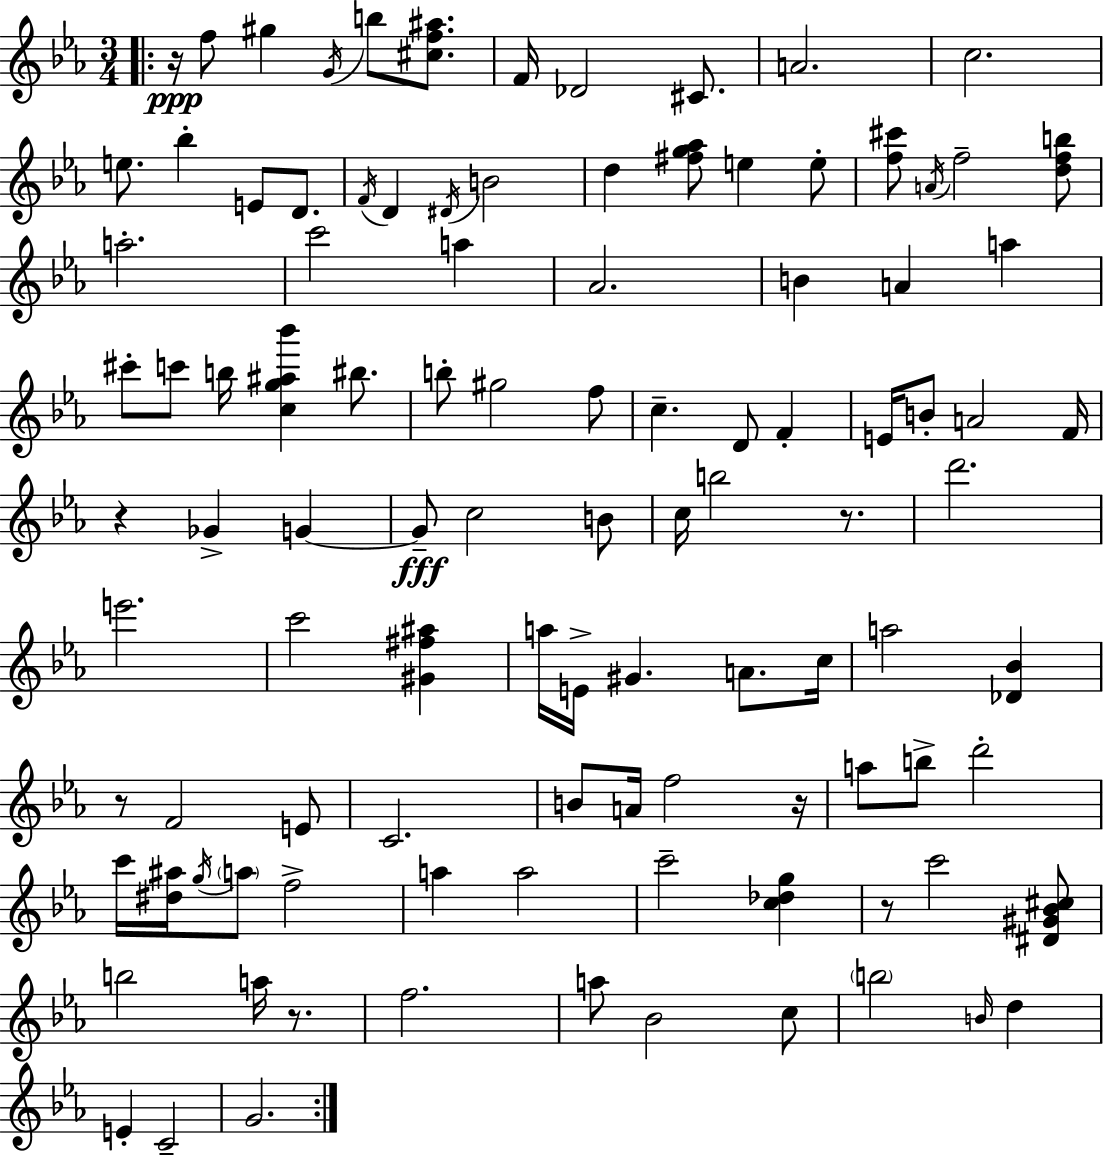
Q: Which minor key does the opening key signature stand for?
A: C minor